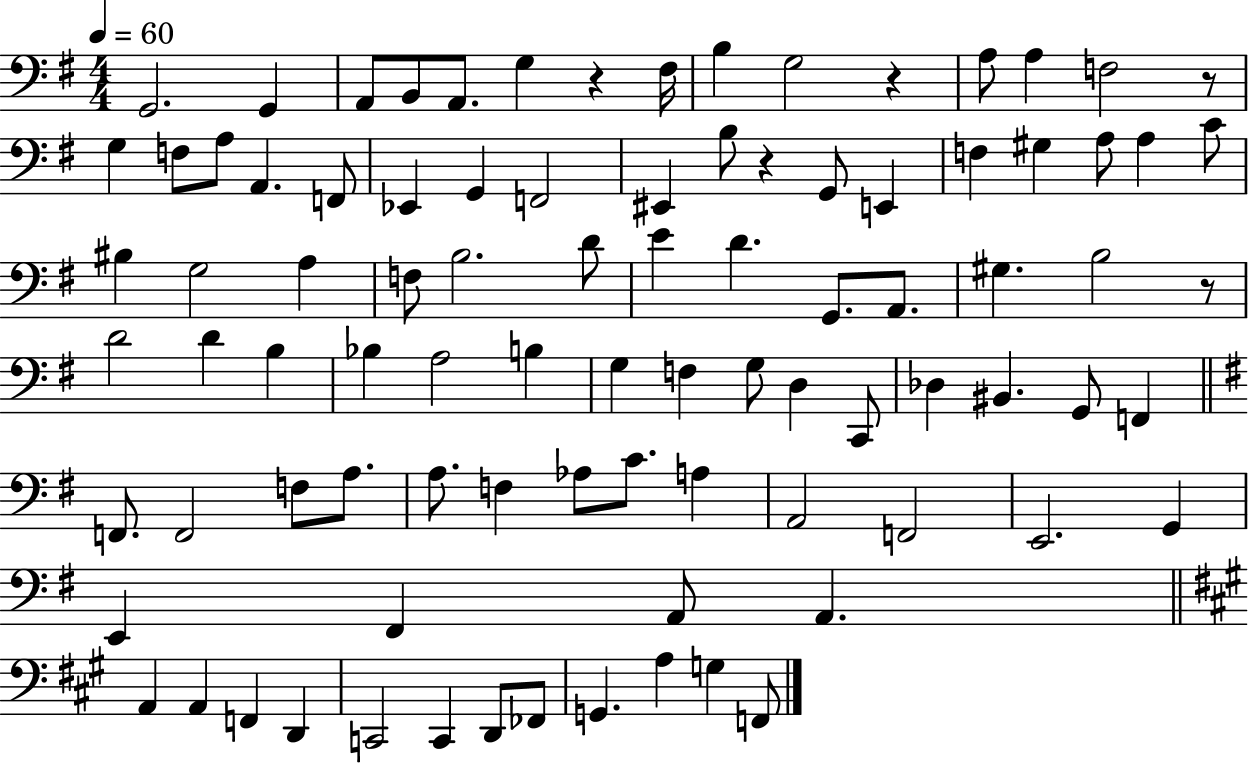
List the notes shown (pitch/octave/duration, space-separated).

G2/h. G2/q A2/e B2/e A2/e. G3/q R/q F#3/s B3/q G3/h R/q A3/e A3/q F3/h R/e G3/q F3/e A3/e A2/q. F2/e Eb2/q G2/q F2/h E#2/q B3/e R/q G2/e E2/q F3/q G#3/q A3/e A3/q C4/e B#3/q G3/h A3/q F3/e B3/h. D4/e E4/q D4/q. G2/e. A2/e. G#3/q. B3/h R/e D4/h D4/q B3/q Bb3/q A3/h B3/q G3/q F3/q G3/e D3/q C2/e Db3/q B#2/q. G2/e F2/q F2/e. F2/h F3/e A3/e. A3/e. F3/q Ab3/e C4/e. A3/q A2/h F2/h E2/h. G2/q E2/q F#2/q A2/e A2/q. A2/q A2/q F2/q D2/q C2/h C2/q D2/e Fb2/e G2/q. A3/q G3/q F2/e